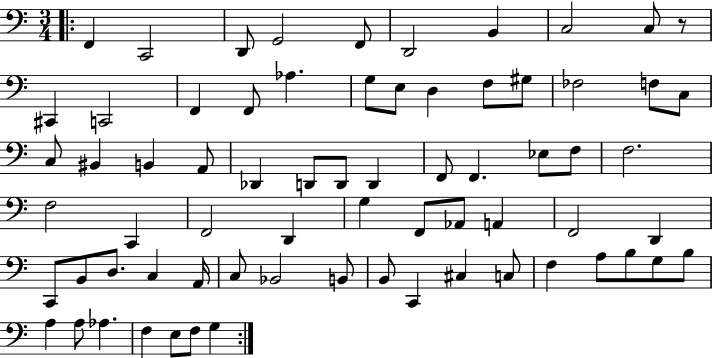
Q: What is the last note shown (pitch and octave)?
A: G3